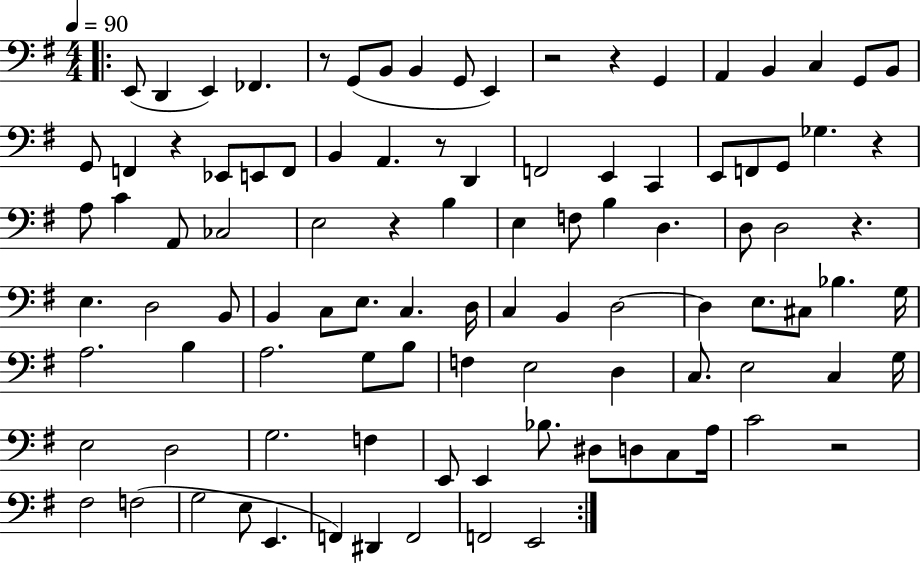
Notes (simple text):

E2/e D2/q E2/q Fb2/q. R/e G2/e B2/e B2/q G2/e E2/q R/h R/q G2/q A2/q B2/q C3/q G2/e B2/e G2/e F2/q R/q Eb2/e E2/e F2/e B2/q A2/q. R/e D2/q F2/h E2/q C2/q E2/e F2/e G2/e Gb3/q. R/q A3/e C4/q A2/e Cb3/h E3/h R/q B3/q E3/q F3/e B3/q D3/q. D3/e D3/h R/q. E3/q. D3/h B2/e B2/q C3/e E3/e. C3/q. D3/s C3/q B2/q D3/h D3/q E3/e. C#3/e Bb3/q. G3/s A3/h. B3/q A3/h. G3/e B3/e F3/q E3/h D3/q C3/e. E3/h C3/q G3/s E3/h D3/h G3/h. F3/q E2/e E2/q Bb3/e. D#3/e D3/e C3/e A3/s C4/h R/h F#3/h F3/h G3/h E3/e E2/q. F2/q D#2/q F2/h F2/h E2/h